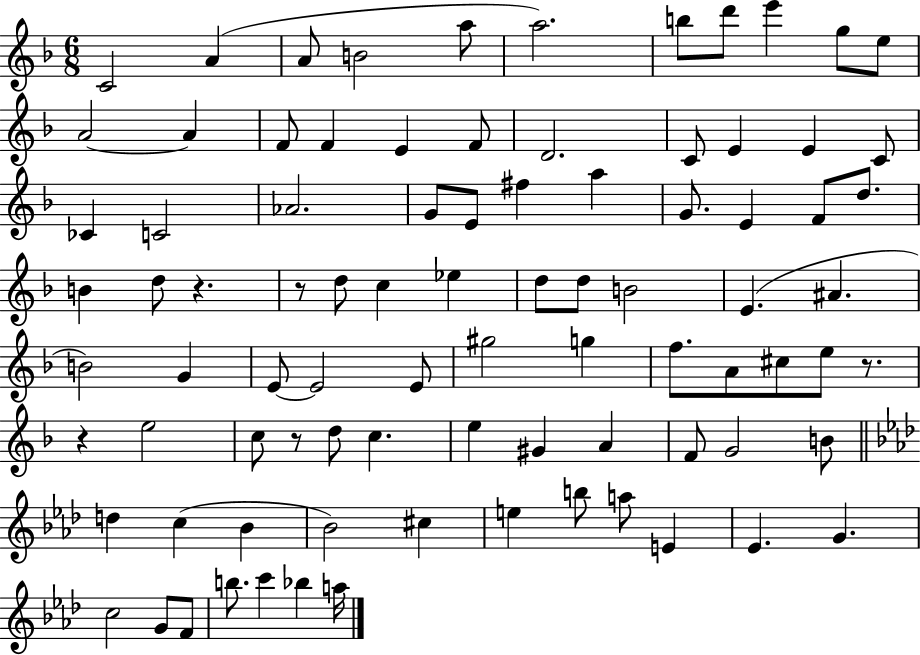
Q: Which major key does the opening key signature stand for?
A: F major